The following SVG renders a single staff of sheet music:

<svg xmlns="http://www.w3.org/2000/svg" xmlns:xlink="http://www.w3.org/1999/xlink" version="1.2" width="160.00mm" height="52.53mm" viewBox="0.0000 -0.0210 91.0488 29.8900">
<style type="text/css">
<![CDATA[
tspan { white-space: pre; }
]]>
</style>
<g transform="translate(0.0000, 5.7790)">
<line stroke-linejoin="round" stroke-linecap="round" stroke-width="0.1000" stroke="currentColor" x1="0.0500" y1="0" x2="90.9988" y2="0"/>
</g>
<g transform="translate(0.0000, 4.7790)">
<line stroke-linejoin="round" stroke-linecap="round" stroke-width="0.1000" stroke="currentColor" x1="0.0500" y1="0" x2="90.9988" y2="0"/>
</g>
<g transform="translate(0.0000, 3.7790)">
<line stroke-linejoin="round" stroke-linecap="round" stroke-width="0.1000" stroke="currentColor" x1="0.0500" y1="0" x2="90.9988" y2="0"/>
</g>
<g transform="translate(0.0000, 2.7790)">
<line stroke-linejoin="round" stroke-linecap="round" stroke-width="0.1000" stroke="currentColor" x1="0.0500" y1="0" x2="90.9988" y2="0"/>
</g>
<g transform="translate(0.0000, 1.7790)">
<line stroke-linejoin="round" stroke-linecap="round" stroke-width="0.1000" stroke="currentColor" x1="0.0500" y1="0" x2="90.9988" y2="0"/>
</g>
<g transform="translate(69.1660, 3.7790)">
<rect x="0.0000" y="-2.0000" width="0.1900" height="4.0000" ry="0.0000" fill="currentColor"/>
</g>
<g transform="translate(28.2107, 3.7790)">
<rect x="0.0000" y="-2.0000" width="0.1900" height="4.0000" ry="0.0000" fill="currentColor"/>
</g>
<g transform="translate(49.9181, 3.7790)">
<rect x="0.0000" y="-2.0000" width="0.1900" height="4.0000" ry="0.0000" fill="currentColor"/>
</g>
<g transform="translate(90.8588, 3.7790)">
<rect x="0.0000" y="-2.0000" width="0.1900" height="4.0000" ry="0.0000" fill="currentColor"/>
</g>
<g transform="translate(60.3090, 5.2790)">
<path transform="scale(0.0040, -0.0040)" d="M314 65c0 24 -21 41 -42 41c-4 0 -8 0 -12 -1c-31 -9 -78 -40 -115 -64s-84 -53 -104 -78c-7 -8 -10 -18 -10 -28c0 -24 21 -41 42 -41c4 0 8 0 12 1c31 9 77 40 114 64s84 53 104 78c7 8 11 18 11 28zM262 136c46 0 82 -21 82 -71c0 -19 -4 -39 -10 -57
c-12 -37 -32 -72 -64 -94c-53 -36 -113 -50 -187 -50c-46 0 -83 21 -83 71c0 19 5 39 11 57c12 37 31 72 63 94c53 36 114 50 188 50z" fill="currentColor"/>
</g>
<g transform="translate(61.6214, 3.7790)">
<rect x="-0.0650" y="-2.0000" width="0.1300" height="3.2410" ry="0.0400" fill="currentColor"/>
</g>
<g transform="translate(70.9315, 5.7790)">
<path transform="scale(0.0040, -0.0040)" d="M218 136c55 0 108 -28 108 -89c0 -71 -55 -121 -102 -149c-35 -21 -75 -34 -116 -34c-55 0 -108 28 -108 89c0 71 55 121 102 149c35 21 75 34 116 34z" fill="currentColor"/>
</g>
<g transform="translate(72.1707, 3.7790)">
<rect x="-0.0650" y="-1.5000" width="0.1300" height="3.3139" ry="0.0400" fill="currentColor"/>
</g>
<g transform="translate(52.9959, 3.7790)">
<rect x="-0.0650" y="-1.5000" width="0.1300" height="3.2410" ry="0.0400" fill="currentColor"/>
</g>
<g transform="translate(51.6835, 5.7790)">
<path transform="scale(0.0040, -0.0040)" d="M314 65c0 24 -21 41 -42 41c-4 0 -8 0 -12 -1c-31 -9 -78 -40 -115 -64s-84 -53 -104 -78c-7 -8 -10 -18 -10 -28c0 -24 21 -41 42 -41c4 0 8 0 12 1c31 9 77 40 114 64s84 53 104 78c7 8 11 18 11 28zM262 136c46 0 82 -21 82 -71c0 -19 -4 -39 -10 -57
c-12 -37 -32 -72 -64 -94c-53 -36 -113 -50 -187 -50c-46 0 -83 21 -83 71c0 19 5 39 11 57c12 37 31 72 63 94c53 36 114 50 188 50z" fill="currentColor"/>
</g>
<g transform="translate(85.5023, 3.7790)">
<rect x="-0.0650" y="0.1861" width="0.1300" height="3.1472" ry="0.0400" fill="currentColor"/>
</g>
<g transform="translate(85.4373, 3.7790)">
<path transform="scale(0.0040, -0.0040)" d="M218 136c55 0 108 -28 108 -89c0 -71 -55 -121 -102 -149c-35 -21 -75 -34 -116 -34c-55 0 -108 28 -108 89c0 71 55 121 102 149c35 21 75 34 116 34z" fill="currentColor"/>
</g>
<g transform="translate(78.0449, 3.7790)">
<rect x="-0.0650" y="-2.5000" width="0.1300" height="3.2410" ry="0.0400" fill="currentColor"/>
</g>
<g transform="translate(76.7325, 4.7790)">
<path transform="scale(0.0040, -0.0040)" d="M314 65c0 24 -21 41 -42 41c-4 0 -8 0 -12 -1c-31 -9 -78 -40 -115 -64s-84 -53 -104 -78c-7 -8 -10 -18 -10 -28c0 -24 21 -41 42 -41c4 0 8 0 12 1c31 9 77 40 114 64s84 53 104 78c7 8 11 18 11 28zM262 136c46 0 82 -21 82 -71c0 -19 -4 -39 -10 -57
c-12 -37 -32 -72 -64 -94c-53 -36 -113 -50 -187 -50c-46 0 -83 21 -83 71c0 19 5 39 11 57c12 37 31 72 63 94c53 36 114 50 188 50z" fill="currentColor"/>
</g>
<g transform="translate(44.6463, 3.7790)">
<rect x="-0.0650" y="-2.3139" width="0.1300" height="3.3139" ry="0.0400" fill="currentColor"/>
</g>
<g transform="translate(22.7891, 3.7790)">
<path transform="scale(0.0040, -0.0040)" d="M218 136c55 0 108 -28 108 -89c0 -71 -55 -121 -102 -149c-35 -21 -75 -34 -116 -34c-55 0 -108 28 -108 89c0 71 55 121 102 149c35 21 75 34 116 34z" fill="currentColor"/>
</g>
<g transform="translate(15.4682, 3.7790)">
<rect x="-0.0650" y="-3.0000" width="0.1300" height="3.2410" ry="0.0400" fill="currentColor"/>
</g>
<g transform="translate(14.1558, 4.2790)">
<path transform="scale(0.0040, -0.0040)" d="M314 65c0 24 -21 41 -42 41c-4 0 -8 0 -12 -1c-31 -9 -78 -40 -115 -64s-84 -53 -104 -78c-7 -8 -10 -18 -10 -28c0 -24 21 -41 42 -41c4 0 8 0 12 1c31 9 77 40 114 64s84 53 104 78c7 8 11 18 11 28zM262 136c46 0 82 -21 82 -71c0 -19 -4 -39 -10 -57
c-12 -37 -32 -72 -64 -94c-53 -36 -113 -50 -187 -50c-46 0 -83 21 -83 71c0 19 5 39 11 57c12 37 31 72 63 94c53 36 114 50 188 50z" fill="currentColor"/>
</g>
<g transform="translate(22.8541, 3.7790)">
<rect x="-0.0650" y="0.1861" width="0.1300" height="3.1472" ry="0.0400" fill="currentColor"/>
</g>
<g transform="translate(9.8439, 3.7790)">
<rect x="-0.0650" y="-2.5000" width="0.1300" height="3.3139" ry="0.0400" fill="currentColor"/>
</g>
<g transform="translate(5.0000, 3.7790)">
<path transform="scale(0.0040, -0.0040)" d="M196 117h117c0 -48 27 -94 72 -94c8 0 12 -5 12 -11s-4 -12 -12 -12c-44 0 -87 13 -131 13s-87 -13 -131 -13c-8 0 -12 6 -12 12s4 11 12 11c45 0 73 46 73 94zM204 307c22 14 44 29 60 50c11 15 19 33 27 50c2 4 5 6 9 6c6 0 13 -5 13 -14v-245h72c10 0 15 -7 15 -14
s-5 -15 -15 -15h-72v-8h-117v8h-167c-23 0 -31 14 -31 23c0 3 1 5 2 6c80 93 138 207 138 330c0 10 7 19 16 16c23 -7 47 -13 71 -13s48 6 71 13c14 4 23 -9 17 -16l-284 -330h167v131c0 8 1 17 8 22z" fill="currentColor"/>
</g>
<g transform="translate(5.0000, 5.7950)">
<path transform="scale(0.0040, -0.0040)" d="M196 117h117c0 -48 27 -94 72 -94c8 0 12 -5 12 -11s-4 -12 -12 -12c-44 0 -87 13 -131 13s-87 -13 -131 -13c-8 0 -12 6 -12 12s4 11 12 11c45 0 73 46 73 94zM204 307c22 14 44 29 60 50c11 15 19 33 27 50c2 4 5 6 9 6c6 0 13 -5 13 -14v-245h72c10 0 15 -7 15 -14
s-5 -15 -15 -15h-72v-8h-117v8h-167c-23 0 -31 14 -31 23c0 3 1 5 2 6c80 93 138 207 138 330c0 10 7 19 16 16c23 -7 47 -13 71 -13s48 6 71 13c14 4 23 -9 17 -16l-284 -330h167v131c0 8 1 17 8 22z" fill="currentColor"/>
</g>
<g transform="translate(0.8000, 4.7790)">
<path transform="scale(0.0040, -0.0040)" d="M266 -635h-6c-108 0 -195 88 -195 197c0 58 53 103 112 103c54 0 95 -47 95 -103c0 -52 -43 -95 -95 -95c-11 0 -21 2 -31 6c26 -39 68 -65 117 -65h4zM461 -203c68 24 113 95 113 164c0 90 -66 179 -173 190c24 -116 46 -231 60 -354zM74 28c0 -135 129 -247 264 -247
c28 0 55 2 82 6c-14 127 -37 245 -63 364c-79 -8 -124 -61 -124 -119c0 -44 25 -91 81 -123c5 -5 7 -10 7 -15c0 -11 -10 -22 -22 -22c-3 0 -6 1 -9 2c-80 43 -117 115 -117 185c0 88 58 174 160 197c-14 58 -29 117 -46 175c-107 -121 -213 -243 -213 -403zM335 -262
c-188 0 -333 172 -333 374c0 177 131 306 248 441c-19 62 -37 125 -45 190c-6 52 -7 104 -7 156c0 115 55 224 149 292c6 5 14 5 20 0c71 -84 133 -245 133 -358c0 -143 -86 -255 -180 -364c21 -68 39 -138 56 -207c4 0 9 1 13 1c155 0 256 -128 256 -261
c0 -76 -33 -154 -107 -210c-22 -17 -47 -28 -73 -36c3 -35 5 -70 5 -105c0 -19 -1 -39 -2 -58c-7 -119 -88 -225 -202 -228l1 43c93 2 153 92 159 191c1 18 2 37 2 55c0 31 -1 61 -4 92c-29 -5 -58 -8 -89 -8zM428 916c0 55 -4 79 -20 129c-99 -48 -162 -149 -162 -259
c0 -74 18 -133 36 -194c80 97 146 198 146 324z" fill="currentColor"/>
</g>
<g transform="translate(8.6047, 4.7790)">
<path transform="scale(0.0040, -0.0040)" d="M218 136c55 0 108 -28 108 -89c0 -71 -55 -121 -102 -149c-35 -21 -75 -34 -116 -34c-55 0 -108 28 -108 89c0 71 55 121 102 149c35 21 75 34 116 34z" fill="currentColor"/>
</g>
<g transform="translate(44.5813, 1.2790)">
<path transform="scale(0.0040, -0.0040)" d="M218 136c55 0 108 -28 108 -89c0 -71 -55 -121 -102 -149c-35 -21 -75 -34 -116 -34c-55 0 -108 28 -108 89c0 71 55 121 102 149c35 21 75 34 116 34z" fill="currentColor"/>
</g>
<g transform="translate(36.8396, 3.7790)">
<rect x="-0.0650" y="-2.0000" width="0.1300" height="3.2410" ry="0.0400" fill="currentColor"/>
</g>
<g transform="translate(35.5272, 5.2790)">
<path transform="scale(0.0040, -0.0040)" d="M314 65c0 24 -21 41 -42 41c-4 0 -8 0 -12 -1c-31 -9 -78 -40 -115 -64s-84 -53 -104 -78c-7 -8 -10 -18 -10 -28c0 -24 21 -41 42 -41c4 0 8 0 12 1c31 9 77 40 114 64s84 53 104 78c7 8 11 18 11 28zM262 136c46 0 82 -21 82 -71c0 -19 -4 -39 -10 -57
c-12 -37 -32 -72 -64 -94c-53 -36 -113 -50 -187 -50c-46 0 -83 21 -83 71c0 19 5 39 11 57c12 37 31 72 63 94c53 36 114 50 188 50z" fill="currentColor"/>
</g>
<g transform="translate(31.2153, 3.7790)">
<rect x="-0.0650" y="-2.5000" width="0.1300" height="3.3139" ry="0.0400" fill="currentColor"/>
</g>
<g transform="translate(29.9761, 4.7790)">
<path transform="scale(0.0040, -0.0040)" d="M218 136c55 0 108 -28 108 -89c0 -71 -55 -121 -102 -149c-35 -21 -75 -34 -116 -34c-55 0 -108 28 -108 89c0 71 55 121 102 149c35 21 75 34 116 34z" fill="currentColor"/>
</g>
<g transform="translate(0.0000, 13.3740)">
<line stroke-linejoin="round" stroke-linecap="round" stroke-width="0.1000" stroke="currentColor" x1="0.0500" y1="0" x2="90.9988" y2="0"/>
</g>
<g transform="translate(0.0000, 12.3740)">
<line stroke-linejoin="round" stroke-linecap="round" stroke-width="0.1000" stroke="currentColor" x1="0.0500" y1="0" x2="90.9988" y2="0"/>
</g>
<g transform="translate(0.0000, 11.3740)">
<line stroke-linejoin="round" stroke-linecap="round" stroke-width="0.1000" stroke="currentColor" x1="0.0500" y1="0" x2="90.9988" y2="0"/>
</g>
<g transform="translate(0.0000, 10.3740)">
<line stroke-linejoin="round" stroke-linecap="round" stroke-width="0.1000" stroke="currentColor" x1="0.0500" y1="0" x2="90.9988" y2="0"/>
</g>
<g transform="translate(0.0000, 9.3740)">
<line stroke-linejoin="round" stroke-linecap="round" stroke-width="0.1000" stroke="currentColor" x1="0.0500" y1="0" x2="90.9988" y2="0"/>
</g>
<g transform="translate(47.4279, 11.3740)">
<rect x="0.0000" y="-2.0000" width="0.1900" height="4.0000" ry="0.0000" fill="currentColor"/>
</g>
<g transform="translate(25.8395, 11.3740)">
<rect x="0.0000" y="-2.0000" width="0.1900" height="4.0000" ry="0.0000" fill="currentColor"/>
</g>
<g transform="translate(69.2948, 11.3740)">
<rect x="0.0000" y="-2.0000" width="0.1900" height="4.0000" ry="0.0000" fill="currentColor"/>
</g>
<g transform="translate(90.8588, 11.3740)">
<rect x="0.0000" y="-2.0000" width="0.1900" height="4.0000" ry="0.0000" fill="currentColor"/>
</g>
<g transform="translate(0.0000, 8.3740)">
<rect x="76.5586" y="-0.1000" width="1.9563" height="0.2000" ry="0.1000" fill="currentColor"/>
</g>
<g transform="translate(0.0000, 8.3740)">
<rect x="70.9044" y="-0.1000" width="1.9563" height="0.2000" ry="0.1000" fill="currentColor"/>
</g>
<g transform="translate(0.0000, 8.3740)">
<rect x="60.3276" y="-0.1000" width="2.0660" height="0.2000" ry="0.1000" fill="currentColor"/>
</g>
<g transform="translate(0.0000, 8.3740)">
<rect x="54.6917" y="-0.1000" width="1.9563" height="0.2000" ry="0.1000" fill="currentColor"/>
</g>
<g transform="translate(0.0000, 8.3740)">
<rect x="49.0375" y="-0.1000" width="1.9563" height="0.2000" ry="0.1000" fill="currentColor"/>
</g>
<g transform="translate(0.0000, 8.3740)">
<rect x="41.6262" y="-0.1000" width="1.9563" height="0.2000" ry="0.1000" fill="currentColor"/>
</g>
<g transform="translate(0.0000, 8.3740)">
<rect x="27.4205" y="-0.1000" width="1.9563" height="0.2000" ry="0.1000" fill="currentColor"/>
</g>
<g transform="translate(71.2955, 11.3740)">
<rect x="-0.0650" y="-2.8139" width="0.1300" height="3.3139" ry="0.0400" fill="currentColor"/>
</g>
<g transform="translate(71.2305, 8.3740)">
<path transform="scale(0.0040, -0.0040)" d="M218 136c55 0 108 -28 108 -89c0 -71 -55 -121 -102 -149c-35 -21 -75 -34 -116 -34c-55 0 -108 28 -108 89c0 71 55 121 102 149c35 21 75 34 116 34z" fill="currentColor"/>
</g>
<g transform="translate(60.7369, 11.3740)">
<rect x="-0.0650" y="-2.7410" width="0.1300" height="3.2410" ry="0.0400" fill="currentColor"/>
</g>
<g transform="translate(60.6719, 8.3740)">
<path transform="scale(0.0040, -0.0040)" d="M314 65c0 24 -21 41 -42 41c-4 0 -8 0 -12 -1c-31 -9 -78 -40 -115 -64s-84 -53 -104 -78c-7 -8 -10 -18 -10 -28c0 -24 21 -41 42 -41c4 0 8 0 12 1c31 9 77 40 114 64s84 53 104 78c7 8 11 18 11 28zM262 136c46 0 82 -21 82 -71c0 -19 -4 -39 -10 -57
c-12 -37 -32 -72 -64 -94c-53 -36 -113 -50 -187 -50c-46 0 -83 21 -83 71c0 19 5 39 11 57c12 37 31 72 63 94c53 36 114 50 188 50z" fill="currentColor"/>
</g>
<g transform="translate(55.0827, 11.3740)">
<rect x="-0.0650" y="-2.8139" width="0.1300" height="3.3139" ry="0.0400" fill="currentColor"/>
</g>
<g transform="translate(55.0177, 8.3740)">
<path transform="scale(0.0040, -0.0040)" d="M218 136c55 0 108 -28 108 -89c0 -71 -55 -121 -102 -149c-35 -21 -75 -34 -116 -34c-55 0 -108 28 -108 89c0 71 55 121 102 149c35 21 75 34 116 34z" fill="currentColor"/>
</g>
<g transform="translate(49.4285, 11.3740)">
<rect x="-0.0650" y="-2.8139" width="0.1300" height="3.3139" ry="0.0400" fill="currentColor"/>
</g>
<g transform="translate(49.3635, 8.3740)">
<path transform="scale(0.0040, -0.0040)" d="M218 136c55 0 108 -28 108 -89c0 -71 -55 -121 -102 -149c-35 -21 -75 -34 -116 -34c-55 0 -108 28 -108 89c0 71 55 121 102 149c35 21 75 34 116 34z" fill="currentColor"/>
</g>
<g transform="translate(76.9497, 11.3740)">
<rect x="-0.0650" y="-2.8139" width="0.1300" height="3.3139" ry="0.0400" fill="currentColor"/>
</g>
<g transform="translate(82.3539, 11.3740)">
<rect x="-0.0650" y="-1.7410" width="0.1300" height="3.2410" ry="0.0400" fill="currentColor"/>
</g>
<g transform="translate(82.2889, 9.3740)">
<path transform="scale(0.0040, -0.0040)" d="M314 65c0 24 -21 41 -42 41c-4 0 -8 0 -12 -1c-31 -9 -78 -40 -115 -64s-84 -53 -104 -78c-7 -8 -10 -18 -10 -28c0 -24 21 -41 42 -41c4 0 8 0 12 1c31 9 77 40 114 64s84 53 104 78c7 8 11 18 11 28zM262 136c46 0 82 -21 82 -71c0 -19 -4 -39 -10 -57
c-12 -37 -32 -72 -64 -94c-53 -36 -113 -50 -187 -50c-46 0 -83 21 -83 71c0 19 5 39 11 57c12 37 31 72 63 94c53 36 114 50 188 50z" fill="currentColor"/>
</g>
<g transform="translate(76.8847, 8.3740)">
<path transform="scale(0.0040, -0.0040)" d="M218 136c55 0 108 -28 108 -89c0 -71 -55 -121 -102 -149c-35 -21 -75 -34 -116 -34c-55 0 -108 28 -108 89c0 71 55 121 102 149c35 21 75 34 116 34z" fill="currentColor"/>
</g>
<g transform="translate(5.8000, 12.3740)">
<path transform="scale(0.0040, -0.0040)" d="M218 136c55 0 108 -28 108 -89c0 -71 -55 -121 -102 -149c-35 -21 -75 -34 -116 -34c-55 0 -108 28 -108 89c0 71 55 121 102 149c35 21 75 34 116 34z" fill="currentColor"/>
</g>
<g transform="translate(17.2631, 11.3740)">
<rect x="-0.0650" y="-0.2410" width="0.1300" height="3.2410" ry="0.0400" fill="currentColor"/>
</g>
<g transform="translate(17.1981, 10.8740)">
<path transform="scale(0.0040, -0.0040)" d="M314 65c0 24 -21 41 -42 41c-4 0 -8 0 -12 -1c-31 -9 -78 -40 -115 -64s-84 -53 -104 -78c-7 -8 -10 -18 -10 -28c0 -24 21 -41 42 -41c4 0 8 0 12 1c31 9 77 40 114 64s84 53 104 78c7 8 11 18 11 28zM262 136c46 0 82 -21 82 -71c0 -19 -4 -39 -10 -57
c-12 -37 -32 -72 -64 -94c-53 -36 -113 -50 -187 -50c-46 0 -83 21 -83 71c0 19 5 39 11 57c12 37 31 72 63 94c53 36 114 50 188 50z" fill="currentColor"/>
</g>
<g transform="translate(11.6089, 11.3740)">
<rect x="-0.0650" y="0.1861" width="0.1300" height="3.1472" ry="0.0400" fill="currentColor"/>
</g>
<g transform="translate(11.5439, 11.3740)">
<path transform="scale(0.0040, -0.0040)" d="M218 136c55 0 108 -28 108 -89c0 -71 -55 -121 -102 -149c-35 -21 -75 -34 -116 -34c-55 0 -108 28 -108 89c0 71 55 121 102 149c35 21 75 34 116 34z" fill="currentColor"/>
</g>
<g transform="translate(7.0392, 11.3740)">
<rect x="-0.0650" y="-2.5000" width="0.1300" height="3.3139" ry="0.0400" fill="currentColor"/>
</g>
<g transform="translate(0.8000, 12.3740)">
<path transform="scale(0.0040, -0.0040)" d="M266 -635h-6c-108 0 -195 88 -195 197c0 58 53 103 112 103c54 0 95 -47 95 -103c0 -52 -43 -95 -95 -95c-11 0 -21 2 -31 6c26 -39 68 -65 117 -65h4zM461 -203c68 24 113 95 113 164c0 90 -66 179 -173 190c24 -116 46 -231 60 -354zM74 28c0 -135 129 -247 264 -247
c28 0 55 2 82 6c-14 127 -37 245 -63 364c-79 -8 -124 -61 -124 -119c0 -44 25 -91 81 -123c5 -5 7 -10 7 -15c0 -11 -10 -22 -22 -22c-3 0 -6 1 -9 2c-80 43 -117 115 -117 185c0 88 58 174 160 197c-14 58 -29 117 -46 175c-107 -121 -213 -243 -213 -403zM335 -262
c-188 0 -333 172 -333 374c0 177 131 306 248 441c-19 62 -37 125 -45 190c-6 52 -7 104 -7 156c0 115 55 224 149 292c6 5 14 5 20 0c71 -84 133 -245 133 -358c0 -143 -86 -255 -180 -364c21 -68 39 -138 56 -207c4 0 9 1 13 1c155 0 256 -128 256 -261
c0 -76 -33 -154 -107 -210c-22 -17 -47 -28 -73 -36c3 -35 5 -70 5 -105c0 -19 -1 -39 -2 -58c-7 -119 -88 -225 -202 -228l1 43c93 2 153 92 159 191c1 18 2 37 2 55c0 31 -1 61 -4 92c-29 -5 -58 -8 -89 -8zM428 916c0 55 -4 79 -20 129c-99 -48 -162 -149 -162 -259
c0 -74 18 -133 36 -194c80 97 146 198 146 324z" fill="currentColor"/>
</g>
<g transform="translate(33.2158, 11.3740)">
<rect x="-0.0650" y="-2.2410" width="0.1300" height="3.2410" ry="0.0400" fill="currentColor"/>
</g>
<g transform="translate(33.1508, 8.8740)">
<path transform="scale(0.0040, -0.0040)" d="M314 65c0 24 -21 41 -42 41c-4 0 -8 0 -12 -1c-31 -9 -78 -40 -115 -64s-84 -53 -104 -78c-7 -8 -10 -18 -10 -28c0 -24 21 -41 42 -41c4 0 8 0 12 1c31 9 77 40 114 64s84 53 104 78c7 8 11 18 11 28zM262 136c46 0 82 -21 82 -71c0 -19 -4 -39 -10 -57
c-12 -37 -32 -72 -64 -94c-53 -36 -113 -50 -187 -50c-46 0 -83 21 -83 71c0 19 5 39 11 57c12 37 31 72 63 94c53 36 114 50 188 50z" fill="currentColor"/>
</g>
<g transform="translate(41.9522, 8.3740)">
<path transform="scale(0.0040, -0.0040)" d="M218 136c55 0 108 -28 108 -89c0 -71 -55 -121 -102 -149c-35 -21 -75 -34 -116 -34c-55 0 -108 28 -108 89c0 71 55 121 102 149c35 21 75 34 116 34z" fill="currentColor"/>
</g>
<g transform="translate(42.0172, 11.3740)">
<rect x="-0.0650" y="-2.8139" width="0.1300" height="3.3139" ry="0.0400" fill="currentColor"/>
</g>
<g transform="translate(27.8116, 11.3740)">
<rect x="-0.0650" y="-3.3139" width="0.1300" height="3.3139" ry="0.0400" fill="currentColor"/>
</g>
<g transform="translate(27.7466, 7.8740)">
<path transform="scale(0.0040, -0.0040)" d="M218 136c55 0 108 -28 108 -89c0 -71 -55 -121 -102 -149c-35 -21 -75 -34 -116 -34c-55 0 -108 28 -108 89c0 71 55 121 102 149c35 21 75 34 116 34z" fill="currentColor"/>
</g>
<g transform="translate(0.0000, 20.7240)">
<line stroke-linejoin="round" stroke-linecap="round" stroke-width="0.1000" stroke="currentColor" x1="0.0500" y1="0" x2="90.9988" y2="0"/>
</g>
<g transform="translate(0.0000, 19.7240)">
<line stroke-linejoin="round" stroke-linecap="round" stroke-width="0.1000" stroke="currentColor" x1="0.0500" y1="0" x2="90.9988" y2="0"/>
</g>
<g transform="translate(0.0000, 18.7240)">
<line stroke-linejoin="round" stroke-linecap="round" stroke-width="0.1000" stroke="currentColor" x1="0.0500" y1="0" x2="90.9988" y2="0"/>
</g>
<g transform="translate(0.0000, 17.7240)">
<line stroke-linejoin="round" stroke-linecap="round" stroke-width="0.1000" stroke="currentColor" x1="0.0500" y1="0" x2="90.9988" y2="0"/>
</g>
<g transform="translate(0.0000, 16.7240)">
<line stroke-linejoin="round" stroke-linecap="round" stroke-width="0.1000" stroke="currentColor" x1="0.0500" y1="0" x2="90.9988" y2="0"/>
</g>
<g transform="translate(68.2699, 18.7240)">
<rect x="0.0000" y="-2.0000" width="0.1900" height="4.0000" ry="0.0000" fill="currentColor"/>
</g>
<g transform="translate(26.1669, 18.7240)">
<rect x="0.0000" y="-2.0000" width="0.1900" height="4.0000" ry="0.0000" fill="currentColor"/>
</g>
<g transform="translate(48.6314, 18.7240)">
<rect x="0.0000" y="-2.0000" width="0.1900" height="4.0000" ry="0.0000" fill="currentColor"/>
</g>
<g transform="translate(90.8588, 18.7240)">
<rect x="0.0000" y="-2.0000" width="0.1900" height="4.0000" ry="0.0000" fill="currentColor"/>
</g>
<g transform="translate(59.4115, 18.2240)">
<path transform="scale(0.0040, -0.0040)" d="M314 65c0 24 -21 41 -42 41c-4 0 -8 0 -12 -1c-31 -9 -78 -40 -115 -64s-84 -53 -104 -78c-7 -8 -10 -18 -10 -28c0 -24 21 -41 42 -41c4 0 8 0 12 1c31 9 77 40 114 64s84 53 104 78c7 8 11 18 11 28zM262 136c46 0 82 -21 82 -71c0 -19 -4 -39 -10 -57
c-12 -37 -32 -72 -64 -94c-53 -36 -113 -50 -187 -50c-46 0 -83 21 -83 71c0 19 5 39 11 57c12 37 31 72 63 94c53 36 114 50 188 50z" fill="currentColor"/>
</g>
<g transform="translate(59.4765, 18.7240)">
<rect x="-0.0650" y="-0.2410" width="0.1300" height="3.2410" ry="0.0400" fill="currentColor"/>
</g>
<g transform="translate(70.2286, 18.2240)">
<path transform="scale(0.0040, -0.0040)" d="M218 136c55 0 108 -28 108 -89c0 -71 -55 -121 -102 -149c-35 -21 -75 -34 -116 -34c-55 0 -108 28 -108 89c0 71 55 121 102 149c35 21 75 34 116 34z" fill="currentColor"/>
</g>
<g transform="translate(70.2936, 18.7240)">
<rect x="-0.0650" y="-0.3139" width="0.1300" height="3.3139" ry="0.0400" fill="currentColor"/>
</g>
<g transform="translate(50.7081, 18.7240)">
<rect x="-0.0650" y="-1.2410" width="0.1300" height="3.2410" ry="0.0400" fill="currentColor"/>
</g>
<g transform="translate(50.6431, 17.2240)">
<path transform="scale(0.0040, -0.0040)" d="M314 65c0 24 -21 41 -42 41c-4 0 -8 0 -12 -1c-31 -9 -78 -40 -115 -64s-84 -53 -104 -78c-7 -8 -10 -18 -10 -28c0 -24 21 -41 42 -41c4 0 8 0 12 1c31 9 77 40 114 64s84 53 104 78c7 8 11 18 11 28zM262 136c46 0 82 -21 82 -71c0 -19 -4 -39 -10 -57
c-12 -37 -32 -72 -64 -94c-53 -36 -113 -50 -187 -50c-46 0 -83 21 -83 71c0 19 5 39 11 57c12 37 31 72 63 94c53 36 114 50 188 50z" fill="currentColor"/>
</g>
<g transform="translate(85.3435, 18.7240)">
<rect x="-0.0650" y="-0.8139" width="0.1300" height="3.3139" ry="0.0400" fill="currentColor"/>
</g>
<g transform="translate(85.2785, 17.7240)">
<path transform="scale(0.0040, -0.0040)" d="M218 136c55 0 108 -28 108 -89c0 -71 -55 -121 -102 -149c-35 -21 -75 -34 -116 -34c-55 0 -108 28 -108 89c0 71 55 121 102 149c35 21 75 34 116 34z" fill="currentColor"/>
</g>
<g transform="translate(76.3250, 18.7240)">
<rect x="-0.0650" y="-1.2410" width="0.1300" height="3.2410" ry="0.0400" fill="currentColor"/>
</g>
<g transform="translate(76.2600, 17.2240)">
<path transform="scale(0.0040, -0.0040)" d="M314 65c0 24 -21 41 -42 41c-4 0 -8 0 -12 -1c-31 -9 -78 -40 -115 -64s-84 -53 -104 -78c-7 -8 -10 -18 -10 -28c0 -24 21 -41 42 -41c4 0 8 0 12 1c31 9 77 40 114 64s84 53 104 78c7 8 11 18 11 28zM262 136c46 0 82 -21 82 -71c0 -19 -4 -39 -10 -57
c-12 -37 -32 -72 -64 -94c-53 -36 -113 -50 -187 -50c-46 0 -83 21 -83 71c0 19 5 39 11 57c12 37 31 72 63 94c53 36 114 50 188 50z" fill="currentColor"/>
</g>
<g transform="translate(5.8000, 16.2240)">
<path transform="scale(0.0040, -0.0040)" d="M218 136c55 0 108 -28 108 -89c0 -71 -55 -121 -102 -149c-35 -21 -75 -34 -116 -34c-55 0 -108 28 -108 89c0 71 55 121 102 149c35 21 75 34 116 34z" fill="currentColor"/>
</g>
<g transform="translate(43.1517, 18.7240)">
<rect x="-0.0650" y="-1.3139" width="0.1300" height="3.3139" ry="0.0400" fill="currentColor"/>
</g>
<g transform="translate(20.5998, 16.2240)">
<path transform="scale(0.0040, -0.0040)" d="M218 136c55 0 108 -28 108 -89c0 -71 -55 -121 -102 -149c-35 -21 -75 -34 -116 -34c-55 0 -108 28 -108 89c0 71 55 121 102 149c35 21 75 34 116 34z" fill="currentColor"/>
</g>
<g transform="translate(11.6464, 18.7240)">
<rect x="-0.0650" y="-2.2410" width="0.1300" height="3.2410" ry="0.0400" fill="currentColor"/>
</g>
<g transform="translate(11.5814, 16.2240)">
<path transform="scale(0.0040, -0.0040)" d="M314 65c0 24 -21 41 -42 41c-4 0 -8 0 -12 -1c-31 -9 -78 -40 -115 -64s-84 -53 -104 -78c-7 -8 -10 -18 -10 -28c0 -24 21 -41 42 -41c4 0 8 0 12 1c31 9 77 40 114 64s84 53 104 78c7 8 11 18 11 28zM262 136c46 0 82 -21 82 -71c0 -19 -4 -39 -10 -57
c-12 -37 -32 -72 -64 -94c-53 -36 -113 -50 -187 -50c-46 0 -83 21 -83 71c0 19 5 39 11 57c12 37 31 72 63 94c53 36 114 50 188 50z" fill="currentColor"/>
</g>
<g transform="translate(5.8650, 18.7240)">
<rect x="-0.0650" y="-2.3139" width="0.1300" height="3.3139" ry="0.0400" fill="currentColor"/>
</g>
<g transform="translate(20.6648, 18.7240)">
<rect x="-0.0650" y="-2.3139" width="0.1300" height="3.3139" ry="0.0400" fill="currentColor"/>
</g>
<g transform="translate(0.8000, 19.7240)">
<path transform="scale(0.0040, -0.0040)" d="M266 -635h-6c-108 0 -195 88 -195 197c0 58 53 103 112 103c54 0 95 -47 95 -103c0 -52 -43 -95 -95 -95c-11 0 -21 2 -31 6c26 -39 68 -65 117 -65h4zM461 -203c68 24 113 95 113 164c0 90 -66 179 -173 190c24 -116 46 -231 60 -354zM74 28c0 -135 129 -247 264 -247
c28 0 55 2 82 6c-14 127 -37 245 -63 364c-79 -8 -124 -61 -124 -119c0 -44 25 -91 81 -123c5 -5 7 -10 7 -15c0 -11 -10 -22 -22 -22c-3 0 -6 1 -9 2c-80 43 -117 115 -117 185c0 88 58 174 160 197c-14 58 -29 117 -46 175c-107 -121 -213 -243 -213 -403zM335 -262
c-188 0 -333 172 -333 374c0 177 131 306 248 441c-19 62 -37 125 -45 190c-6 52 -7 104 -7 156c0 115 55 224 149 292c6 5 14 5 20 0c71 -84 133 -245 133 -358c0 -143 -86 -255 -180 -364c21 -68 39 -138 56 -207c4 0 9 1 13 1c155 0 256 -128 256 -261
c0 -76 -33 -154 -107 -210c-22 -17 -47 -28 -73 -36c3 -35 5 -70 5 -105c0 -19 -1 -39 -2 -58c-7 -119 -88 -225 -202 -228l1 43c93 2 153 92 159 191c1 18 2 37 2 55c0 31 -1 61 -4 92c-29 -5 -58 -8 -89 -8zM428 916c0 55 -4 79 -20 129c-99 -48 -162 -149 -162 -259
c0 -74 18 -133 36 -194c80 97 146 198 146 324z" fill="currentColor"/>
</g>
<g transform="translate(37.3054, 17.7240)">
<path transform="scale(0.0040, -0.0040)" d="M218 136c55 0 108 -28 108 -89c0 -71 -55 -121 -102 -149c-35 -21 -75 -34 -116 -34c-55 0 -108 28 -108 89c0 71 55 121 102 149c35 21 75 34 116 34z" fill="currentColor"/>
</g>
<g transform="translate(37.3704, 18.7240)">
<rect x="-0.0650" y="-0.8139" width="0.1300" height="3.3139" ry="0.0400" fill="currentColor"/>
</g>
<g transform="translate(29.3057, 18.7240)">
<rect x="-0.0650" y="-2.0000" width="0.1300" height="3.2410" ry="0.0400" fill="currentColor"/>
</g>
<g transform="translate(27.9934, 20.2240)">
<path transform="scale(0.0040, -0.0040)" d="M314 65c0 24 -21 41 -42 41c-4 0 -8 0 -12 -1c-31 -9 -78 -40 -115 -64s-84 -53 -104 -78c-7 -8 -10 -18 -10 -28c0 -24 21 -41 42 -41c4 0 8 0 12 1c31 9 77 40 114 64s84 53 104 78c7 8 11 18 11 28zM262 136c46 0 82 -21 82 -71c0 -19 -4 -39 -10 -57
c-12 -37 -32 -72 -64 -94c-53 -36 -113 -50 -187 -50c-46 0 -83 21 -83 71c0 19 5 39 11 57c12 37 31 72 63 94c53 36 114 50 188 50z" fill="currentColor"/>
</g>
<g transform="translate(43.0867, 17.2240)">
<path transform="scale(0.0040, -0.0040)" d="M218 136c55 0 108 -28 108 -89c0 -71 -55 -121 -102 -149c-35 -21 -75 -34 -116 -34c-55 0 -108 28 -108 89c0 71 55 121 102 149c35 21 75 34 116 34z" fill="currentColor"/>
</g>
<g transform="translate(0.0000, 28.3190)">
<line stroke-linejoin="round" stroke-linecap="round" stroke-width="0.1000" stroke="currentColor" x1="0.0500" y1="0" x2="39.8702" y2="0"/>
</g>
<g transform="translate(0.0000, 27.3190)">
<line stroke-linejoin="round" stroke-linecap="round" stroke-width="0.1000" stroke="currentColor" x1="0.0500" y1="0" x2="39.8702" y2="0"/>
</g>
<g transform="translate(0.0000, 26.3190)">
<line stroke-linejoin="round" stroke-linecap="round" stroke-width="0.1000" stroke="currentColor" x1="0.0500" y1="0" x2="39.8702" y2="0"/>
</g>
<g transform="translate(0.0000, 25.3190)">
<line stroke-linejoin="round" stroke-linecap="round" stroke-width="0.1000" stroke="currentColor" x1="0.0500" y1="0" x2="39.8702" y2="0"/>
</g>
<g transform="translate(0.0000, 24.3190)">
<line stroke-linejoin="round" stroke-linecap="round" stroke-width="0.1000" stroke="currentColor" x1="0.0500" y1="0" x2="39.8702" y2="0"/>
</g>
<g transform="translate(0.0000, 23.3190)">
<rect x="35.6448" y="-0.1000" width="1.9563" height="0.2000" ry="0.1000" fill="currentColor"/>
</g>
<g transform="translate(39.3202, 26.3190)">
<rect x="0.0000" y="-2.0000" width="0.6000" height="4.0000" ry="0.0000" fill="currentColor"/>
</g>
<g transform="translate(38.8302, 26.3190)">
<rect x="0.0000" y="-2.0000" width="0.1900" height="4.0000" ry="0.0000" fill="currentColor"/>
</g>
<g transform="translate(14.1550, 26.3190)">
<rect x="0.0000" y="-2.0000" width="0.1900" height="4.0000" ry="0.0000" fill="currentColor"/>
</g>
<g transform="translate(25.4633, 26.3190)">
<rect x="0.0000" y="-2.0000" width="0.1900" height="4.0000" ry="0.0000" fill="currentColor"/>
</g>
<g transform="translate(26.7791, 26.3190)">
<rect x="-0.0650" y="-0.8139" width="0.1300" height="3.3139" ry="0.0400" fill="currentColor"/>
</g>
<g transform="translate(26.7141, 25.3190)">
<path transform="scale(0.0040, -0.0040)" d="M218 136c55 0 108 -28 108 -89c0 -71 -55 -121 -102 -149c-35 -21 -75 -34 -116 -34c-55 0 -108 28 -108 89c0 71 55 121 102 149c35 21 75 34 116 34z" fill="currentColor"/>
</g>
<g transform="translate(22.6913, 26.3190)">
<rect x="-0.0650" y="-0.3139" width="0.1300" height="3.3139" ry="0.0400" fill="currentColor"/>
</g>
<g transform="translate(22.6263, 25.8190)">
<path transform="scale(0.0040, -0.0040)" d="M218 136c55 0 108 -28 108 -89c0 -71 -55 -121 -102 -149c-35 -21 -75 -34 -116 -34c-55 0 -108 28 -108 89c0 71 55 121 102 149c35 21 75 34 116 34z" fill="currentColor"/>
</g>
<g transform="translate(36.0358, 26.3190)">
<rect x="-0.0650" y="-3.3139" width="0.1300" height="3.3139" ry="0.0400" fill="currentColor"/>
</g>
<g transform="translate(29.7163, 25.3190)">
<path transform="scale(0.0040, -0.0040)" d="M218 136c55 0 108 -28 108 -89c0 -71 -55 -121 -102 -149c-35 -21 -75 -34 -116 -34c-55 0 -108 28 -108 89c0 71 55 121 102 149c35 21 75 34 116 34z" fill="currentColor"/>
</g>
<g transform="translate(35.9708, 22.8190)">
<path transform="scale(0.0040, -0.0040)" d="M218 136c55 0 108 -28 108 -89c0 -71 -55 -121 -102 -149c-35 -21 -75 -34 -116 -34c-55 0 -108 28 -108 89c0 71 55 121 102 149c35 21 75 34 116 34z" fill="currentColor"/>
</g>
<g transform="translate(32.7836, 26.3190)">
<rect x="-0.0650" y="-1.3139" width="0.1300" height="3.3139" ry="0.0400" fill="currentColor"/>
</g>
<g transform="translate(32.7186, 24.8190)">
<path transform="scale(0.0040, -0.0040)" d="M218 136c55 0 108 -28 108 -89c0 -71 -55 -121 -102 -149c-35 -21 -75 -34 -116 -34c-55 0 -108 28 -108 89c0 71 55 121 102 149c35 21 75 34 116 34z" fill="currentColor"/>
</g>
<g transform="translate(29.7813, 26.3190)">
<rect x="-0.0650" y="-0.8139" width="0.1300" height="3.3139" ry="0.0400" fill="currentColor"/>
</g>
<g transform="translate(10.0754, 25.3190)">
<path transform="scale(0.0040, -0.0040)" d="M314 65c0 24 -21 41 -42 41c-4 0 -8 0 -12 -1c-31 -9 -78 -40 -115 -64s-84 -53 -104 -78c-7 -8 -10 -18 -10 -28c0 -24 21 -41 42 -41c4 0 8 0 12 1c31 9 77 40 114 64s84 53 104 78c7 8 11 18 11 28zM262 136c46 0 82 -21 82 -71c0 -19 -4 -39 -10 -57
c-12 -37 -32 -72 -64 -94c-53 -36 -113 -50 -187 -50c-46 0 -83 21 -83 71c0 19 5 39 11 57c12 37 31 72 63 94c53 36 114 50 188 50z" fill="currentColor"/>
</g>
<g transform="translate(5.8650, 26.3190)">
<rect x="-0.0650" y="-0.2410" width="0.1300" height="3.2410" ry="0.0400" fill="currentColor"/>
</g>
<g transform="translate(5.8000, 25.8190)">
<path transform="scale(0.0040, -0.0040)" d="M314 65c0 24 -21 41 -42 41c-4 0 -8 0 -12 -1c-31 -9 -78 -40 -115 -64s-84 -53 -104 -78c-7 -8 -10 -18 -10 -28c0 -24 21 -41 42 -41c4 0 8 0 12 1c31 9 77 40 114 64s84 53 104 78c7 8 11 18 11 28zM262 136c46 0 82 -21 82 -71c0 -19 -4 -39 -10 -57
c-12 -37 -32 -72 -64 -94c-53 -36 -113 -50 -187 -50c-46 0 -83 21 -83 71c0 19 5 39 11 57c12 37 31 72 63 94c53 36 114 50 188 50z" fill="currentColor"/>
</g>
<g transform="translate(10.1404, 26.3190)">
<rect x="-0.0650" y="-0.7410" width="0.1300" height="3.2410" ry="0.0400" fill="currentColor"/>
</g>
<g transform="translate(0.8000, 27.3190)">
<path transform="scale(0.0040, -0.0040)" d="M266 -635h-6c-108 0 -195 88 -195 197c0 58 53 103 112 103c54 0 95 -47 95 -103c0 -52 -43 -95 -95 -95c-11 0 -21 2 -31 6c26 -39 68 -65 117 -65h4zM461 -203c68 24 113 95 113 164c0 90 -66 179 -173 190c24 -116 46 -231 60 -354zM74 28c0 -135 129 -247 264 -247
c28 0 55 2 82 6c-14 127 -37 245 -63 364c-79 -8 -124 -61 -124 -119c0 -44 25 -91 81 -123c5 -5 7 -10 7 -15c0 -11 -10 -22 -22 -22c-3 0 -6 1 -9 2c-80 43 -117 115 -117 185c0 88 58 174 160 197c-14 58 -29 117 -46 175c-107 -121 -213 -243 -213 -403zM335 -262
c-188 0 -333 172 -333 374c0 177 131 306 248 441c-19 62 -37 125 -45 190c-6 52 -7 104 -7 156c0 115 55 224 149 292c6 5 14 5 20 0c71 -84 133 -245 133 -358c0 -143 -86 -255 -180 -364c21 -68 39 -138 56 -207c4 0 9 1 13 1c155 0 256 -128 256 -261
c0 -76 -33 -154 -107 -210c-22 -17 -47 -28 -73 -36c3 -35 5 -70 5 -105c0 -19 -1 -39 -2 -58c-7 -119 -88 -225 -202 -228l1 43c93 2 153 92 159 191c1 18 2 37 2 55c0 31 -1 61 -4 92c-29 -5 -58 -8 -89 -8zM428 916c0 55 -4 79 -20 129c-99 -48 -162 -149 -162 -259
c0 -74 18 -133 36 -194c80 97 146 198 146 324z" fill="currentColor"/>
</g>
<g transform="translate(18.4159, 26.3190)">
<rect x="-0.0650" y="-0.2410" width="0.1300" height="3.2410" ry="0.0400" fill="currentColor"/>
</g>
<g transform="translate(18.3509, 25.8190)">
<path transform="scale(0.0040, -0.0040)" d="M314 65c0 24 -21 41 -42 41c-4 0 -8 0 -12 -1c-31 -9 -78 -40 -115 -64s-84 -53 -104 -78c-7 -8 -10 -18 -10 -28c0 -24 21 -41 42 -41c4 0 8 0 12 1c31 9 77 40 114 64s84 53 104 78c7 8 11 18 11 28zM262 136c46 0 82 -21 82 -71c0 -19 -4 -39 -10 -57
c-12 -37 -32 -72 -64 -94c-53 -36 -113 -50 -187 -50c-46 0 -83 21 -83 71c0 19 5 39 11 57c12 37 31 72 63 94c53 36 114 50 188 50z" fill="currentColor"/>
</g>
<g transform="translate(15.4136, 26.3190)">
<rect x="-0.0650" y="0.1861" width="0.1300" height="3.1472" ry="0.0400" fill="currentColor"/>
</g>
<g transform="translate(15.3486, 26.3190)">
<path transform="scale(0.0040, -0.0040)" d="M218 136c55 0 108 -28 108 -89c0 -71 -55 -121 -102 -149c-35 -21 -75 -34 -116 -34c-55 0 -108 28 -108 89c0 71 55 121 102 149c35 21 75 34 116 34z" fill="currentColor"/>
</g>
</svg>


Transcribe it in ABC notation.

X:1
T:
M:4/4
L:1/8
K:C
G2 A4 B2 | G2 F4 g2 | E4 F4 | E2 G4 B2 |
G2 B2 c4 | b2 g4 a2 | a2 a2 a4 | a2 a2 f4 |
g2 g4 g2 | F4 d2 e2 | e4 c4 | c2 e4 d2 |
c4 d4 | B2 c4 c2 | d2 d2 e2 b2 |]